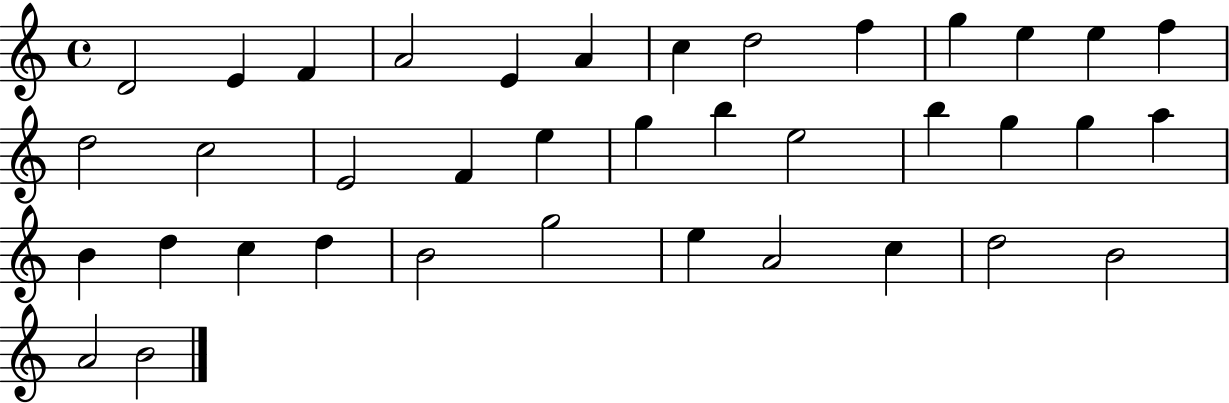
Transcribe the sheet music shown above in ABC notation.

X:1
T:
M:C
L:1/8
K:C
D4 E2 F2 | A4 E2 A2 | c2 d4 f2 | g2 e2 e2 f2 |
d4 c4 | E4 F2 e2 | g2 b2 e4 | b2 g2 g2 a2 |
B2 d2 c2 d2 | B4 g4 | e2 A4 c2 | d4 B4 |
A4 B4 |]